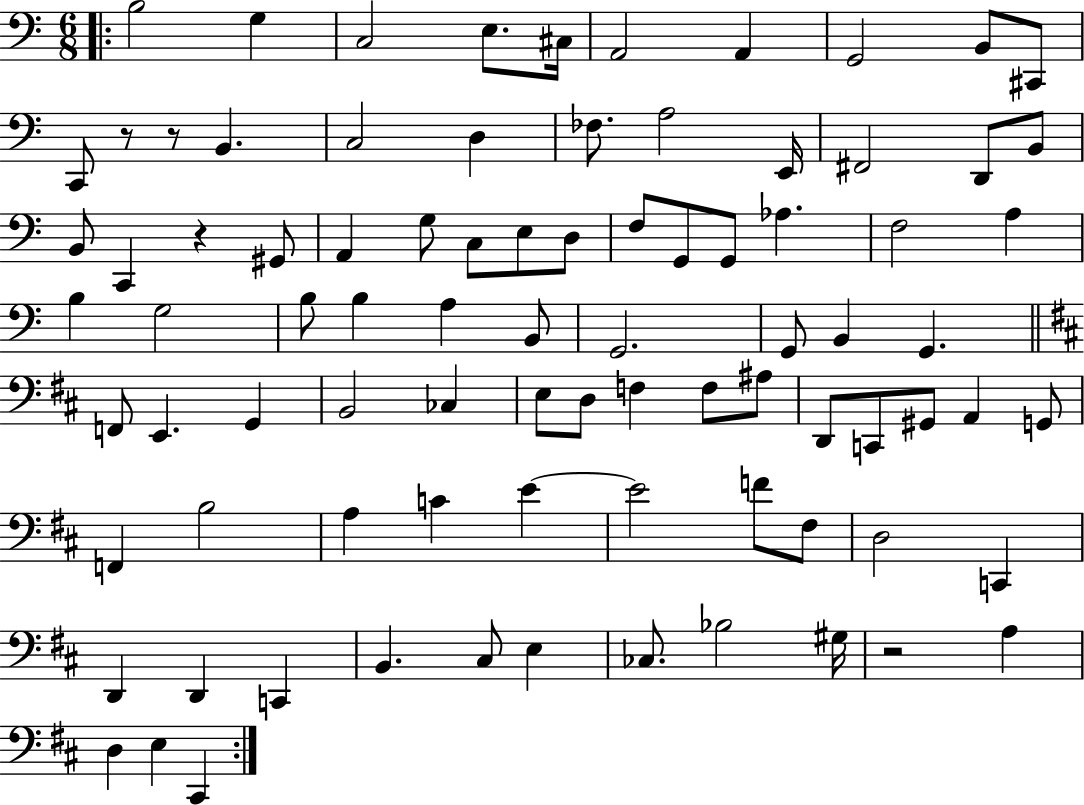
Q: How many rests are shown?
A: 4